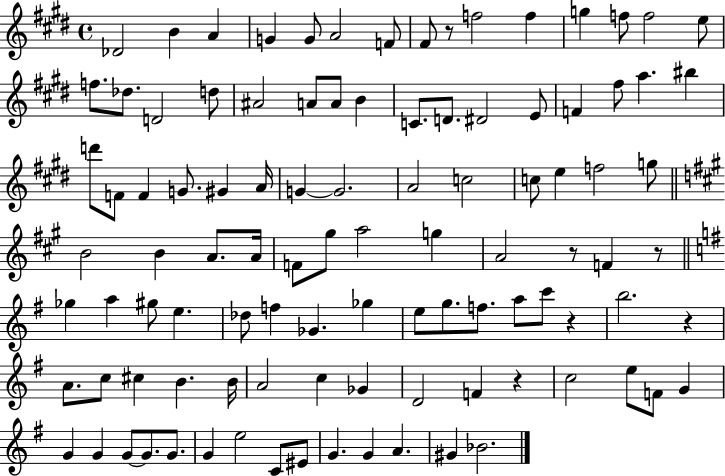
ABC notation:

X:1
T:
M:C
L:1/8
K:E
_D4 B2 A2 | =G2 =G A4 =F | F z =f4 =f2 | =g2 =f =f4 e |
=f3/2 _d3/2 =D4 =d | ^A4 =A =A B2 | =C3/2 =D3/2 ^D4 E | =F2 ^f a3 ^b2 |
=d' =F =F2 =G3/2 ^G2 A/2 | =G2- =G6 | A4 =c4 | =c e2 =f4 =g ||
K:A
B4 B2 A3/2 A/2 | =F g a4 =g2 | A4 z =F2 z ||
K:G
_g2 a2 ^g e3 | _d =f2 _G3 _g2 | e g3/2 =f3/2 a c' z2 | b6 z2 |
A3/2 c ^c2 B3 B/2 | A4 c2 _G2 | D4 =F2 z2 | c4 e =F G2 |
G2 G2 G- G3/2 G3/2 | G2 e4 C ^E | G3 G2 A3 | ^G2 _B6 |]